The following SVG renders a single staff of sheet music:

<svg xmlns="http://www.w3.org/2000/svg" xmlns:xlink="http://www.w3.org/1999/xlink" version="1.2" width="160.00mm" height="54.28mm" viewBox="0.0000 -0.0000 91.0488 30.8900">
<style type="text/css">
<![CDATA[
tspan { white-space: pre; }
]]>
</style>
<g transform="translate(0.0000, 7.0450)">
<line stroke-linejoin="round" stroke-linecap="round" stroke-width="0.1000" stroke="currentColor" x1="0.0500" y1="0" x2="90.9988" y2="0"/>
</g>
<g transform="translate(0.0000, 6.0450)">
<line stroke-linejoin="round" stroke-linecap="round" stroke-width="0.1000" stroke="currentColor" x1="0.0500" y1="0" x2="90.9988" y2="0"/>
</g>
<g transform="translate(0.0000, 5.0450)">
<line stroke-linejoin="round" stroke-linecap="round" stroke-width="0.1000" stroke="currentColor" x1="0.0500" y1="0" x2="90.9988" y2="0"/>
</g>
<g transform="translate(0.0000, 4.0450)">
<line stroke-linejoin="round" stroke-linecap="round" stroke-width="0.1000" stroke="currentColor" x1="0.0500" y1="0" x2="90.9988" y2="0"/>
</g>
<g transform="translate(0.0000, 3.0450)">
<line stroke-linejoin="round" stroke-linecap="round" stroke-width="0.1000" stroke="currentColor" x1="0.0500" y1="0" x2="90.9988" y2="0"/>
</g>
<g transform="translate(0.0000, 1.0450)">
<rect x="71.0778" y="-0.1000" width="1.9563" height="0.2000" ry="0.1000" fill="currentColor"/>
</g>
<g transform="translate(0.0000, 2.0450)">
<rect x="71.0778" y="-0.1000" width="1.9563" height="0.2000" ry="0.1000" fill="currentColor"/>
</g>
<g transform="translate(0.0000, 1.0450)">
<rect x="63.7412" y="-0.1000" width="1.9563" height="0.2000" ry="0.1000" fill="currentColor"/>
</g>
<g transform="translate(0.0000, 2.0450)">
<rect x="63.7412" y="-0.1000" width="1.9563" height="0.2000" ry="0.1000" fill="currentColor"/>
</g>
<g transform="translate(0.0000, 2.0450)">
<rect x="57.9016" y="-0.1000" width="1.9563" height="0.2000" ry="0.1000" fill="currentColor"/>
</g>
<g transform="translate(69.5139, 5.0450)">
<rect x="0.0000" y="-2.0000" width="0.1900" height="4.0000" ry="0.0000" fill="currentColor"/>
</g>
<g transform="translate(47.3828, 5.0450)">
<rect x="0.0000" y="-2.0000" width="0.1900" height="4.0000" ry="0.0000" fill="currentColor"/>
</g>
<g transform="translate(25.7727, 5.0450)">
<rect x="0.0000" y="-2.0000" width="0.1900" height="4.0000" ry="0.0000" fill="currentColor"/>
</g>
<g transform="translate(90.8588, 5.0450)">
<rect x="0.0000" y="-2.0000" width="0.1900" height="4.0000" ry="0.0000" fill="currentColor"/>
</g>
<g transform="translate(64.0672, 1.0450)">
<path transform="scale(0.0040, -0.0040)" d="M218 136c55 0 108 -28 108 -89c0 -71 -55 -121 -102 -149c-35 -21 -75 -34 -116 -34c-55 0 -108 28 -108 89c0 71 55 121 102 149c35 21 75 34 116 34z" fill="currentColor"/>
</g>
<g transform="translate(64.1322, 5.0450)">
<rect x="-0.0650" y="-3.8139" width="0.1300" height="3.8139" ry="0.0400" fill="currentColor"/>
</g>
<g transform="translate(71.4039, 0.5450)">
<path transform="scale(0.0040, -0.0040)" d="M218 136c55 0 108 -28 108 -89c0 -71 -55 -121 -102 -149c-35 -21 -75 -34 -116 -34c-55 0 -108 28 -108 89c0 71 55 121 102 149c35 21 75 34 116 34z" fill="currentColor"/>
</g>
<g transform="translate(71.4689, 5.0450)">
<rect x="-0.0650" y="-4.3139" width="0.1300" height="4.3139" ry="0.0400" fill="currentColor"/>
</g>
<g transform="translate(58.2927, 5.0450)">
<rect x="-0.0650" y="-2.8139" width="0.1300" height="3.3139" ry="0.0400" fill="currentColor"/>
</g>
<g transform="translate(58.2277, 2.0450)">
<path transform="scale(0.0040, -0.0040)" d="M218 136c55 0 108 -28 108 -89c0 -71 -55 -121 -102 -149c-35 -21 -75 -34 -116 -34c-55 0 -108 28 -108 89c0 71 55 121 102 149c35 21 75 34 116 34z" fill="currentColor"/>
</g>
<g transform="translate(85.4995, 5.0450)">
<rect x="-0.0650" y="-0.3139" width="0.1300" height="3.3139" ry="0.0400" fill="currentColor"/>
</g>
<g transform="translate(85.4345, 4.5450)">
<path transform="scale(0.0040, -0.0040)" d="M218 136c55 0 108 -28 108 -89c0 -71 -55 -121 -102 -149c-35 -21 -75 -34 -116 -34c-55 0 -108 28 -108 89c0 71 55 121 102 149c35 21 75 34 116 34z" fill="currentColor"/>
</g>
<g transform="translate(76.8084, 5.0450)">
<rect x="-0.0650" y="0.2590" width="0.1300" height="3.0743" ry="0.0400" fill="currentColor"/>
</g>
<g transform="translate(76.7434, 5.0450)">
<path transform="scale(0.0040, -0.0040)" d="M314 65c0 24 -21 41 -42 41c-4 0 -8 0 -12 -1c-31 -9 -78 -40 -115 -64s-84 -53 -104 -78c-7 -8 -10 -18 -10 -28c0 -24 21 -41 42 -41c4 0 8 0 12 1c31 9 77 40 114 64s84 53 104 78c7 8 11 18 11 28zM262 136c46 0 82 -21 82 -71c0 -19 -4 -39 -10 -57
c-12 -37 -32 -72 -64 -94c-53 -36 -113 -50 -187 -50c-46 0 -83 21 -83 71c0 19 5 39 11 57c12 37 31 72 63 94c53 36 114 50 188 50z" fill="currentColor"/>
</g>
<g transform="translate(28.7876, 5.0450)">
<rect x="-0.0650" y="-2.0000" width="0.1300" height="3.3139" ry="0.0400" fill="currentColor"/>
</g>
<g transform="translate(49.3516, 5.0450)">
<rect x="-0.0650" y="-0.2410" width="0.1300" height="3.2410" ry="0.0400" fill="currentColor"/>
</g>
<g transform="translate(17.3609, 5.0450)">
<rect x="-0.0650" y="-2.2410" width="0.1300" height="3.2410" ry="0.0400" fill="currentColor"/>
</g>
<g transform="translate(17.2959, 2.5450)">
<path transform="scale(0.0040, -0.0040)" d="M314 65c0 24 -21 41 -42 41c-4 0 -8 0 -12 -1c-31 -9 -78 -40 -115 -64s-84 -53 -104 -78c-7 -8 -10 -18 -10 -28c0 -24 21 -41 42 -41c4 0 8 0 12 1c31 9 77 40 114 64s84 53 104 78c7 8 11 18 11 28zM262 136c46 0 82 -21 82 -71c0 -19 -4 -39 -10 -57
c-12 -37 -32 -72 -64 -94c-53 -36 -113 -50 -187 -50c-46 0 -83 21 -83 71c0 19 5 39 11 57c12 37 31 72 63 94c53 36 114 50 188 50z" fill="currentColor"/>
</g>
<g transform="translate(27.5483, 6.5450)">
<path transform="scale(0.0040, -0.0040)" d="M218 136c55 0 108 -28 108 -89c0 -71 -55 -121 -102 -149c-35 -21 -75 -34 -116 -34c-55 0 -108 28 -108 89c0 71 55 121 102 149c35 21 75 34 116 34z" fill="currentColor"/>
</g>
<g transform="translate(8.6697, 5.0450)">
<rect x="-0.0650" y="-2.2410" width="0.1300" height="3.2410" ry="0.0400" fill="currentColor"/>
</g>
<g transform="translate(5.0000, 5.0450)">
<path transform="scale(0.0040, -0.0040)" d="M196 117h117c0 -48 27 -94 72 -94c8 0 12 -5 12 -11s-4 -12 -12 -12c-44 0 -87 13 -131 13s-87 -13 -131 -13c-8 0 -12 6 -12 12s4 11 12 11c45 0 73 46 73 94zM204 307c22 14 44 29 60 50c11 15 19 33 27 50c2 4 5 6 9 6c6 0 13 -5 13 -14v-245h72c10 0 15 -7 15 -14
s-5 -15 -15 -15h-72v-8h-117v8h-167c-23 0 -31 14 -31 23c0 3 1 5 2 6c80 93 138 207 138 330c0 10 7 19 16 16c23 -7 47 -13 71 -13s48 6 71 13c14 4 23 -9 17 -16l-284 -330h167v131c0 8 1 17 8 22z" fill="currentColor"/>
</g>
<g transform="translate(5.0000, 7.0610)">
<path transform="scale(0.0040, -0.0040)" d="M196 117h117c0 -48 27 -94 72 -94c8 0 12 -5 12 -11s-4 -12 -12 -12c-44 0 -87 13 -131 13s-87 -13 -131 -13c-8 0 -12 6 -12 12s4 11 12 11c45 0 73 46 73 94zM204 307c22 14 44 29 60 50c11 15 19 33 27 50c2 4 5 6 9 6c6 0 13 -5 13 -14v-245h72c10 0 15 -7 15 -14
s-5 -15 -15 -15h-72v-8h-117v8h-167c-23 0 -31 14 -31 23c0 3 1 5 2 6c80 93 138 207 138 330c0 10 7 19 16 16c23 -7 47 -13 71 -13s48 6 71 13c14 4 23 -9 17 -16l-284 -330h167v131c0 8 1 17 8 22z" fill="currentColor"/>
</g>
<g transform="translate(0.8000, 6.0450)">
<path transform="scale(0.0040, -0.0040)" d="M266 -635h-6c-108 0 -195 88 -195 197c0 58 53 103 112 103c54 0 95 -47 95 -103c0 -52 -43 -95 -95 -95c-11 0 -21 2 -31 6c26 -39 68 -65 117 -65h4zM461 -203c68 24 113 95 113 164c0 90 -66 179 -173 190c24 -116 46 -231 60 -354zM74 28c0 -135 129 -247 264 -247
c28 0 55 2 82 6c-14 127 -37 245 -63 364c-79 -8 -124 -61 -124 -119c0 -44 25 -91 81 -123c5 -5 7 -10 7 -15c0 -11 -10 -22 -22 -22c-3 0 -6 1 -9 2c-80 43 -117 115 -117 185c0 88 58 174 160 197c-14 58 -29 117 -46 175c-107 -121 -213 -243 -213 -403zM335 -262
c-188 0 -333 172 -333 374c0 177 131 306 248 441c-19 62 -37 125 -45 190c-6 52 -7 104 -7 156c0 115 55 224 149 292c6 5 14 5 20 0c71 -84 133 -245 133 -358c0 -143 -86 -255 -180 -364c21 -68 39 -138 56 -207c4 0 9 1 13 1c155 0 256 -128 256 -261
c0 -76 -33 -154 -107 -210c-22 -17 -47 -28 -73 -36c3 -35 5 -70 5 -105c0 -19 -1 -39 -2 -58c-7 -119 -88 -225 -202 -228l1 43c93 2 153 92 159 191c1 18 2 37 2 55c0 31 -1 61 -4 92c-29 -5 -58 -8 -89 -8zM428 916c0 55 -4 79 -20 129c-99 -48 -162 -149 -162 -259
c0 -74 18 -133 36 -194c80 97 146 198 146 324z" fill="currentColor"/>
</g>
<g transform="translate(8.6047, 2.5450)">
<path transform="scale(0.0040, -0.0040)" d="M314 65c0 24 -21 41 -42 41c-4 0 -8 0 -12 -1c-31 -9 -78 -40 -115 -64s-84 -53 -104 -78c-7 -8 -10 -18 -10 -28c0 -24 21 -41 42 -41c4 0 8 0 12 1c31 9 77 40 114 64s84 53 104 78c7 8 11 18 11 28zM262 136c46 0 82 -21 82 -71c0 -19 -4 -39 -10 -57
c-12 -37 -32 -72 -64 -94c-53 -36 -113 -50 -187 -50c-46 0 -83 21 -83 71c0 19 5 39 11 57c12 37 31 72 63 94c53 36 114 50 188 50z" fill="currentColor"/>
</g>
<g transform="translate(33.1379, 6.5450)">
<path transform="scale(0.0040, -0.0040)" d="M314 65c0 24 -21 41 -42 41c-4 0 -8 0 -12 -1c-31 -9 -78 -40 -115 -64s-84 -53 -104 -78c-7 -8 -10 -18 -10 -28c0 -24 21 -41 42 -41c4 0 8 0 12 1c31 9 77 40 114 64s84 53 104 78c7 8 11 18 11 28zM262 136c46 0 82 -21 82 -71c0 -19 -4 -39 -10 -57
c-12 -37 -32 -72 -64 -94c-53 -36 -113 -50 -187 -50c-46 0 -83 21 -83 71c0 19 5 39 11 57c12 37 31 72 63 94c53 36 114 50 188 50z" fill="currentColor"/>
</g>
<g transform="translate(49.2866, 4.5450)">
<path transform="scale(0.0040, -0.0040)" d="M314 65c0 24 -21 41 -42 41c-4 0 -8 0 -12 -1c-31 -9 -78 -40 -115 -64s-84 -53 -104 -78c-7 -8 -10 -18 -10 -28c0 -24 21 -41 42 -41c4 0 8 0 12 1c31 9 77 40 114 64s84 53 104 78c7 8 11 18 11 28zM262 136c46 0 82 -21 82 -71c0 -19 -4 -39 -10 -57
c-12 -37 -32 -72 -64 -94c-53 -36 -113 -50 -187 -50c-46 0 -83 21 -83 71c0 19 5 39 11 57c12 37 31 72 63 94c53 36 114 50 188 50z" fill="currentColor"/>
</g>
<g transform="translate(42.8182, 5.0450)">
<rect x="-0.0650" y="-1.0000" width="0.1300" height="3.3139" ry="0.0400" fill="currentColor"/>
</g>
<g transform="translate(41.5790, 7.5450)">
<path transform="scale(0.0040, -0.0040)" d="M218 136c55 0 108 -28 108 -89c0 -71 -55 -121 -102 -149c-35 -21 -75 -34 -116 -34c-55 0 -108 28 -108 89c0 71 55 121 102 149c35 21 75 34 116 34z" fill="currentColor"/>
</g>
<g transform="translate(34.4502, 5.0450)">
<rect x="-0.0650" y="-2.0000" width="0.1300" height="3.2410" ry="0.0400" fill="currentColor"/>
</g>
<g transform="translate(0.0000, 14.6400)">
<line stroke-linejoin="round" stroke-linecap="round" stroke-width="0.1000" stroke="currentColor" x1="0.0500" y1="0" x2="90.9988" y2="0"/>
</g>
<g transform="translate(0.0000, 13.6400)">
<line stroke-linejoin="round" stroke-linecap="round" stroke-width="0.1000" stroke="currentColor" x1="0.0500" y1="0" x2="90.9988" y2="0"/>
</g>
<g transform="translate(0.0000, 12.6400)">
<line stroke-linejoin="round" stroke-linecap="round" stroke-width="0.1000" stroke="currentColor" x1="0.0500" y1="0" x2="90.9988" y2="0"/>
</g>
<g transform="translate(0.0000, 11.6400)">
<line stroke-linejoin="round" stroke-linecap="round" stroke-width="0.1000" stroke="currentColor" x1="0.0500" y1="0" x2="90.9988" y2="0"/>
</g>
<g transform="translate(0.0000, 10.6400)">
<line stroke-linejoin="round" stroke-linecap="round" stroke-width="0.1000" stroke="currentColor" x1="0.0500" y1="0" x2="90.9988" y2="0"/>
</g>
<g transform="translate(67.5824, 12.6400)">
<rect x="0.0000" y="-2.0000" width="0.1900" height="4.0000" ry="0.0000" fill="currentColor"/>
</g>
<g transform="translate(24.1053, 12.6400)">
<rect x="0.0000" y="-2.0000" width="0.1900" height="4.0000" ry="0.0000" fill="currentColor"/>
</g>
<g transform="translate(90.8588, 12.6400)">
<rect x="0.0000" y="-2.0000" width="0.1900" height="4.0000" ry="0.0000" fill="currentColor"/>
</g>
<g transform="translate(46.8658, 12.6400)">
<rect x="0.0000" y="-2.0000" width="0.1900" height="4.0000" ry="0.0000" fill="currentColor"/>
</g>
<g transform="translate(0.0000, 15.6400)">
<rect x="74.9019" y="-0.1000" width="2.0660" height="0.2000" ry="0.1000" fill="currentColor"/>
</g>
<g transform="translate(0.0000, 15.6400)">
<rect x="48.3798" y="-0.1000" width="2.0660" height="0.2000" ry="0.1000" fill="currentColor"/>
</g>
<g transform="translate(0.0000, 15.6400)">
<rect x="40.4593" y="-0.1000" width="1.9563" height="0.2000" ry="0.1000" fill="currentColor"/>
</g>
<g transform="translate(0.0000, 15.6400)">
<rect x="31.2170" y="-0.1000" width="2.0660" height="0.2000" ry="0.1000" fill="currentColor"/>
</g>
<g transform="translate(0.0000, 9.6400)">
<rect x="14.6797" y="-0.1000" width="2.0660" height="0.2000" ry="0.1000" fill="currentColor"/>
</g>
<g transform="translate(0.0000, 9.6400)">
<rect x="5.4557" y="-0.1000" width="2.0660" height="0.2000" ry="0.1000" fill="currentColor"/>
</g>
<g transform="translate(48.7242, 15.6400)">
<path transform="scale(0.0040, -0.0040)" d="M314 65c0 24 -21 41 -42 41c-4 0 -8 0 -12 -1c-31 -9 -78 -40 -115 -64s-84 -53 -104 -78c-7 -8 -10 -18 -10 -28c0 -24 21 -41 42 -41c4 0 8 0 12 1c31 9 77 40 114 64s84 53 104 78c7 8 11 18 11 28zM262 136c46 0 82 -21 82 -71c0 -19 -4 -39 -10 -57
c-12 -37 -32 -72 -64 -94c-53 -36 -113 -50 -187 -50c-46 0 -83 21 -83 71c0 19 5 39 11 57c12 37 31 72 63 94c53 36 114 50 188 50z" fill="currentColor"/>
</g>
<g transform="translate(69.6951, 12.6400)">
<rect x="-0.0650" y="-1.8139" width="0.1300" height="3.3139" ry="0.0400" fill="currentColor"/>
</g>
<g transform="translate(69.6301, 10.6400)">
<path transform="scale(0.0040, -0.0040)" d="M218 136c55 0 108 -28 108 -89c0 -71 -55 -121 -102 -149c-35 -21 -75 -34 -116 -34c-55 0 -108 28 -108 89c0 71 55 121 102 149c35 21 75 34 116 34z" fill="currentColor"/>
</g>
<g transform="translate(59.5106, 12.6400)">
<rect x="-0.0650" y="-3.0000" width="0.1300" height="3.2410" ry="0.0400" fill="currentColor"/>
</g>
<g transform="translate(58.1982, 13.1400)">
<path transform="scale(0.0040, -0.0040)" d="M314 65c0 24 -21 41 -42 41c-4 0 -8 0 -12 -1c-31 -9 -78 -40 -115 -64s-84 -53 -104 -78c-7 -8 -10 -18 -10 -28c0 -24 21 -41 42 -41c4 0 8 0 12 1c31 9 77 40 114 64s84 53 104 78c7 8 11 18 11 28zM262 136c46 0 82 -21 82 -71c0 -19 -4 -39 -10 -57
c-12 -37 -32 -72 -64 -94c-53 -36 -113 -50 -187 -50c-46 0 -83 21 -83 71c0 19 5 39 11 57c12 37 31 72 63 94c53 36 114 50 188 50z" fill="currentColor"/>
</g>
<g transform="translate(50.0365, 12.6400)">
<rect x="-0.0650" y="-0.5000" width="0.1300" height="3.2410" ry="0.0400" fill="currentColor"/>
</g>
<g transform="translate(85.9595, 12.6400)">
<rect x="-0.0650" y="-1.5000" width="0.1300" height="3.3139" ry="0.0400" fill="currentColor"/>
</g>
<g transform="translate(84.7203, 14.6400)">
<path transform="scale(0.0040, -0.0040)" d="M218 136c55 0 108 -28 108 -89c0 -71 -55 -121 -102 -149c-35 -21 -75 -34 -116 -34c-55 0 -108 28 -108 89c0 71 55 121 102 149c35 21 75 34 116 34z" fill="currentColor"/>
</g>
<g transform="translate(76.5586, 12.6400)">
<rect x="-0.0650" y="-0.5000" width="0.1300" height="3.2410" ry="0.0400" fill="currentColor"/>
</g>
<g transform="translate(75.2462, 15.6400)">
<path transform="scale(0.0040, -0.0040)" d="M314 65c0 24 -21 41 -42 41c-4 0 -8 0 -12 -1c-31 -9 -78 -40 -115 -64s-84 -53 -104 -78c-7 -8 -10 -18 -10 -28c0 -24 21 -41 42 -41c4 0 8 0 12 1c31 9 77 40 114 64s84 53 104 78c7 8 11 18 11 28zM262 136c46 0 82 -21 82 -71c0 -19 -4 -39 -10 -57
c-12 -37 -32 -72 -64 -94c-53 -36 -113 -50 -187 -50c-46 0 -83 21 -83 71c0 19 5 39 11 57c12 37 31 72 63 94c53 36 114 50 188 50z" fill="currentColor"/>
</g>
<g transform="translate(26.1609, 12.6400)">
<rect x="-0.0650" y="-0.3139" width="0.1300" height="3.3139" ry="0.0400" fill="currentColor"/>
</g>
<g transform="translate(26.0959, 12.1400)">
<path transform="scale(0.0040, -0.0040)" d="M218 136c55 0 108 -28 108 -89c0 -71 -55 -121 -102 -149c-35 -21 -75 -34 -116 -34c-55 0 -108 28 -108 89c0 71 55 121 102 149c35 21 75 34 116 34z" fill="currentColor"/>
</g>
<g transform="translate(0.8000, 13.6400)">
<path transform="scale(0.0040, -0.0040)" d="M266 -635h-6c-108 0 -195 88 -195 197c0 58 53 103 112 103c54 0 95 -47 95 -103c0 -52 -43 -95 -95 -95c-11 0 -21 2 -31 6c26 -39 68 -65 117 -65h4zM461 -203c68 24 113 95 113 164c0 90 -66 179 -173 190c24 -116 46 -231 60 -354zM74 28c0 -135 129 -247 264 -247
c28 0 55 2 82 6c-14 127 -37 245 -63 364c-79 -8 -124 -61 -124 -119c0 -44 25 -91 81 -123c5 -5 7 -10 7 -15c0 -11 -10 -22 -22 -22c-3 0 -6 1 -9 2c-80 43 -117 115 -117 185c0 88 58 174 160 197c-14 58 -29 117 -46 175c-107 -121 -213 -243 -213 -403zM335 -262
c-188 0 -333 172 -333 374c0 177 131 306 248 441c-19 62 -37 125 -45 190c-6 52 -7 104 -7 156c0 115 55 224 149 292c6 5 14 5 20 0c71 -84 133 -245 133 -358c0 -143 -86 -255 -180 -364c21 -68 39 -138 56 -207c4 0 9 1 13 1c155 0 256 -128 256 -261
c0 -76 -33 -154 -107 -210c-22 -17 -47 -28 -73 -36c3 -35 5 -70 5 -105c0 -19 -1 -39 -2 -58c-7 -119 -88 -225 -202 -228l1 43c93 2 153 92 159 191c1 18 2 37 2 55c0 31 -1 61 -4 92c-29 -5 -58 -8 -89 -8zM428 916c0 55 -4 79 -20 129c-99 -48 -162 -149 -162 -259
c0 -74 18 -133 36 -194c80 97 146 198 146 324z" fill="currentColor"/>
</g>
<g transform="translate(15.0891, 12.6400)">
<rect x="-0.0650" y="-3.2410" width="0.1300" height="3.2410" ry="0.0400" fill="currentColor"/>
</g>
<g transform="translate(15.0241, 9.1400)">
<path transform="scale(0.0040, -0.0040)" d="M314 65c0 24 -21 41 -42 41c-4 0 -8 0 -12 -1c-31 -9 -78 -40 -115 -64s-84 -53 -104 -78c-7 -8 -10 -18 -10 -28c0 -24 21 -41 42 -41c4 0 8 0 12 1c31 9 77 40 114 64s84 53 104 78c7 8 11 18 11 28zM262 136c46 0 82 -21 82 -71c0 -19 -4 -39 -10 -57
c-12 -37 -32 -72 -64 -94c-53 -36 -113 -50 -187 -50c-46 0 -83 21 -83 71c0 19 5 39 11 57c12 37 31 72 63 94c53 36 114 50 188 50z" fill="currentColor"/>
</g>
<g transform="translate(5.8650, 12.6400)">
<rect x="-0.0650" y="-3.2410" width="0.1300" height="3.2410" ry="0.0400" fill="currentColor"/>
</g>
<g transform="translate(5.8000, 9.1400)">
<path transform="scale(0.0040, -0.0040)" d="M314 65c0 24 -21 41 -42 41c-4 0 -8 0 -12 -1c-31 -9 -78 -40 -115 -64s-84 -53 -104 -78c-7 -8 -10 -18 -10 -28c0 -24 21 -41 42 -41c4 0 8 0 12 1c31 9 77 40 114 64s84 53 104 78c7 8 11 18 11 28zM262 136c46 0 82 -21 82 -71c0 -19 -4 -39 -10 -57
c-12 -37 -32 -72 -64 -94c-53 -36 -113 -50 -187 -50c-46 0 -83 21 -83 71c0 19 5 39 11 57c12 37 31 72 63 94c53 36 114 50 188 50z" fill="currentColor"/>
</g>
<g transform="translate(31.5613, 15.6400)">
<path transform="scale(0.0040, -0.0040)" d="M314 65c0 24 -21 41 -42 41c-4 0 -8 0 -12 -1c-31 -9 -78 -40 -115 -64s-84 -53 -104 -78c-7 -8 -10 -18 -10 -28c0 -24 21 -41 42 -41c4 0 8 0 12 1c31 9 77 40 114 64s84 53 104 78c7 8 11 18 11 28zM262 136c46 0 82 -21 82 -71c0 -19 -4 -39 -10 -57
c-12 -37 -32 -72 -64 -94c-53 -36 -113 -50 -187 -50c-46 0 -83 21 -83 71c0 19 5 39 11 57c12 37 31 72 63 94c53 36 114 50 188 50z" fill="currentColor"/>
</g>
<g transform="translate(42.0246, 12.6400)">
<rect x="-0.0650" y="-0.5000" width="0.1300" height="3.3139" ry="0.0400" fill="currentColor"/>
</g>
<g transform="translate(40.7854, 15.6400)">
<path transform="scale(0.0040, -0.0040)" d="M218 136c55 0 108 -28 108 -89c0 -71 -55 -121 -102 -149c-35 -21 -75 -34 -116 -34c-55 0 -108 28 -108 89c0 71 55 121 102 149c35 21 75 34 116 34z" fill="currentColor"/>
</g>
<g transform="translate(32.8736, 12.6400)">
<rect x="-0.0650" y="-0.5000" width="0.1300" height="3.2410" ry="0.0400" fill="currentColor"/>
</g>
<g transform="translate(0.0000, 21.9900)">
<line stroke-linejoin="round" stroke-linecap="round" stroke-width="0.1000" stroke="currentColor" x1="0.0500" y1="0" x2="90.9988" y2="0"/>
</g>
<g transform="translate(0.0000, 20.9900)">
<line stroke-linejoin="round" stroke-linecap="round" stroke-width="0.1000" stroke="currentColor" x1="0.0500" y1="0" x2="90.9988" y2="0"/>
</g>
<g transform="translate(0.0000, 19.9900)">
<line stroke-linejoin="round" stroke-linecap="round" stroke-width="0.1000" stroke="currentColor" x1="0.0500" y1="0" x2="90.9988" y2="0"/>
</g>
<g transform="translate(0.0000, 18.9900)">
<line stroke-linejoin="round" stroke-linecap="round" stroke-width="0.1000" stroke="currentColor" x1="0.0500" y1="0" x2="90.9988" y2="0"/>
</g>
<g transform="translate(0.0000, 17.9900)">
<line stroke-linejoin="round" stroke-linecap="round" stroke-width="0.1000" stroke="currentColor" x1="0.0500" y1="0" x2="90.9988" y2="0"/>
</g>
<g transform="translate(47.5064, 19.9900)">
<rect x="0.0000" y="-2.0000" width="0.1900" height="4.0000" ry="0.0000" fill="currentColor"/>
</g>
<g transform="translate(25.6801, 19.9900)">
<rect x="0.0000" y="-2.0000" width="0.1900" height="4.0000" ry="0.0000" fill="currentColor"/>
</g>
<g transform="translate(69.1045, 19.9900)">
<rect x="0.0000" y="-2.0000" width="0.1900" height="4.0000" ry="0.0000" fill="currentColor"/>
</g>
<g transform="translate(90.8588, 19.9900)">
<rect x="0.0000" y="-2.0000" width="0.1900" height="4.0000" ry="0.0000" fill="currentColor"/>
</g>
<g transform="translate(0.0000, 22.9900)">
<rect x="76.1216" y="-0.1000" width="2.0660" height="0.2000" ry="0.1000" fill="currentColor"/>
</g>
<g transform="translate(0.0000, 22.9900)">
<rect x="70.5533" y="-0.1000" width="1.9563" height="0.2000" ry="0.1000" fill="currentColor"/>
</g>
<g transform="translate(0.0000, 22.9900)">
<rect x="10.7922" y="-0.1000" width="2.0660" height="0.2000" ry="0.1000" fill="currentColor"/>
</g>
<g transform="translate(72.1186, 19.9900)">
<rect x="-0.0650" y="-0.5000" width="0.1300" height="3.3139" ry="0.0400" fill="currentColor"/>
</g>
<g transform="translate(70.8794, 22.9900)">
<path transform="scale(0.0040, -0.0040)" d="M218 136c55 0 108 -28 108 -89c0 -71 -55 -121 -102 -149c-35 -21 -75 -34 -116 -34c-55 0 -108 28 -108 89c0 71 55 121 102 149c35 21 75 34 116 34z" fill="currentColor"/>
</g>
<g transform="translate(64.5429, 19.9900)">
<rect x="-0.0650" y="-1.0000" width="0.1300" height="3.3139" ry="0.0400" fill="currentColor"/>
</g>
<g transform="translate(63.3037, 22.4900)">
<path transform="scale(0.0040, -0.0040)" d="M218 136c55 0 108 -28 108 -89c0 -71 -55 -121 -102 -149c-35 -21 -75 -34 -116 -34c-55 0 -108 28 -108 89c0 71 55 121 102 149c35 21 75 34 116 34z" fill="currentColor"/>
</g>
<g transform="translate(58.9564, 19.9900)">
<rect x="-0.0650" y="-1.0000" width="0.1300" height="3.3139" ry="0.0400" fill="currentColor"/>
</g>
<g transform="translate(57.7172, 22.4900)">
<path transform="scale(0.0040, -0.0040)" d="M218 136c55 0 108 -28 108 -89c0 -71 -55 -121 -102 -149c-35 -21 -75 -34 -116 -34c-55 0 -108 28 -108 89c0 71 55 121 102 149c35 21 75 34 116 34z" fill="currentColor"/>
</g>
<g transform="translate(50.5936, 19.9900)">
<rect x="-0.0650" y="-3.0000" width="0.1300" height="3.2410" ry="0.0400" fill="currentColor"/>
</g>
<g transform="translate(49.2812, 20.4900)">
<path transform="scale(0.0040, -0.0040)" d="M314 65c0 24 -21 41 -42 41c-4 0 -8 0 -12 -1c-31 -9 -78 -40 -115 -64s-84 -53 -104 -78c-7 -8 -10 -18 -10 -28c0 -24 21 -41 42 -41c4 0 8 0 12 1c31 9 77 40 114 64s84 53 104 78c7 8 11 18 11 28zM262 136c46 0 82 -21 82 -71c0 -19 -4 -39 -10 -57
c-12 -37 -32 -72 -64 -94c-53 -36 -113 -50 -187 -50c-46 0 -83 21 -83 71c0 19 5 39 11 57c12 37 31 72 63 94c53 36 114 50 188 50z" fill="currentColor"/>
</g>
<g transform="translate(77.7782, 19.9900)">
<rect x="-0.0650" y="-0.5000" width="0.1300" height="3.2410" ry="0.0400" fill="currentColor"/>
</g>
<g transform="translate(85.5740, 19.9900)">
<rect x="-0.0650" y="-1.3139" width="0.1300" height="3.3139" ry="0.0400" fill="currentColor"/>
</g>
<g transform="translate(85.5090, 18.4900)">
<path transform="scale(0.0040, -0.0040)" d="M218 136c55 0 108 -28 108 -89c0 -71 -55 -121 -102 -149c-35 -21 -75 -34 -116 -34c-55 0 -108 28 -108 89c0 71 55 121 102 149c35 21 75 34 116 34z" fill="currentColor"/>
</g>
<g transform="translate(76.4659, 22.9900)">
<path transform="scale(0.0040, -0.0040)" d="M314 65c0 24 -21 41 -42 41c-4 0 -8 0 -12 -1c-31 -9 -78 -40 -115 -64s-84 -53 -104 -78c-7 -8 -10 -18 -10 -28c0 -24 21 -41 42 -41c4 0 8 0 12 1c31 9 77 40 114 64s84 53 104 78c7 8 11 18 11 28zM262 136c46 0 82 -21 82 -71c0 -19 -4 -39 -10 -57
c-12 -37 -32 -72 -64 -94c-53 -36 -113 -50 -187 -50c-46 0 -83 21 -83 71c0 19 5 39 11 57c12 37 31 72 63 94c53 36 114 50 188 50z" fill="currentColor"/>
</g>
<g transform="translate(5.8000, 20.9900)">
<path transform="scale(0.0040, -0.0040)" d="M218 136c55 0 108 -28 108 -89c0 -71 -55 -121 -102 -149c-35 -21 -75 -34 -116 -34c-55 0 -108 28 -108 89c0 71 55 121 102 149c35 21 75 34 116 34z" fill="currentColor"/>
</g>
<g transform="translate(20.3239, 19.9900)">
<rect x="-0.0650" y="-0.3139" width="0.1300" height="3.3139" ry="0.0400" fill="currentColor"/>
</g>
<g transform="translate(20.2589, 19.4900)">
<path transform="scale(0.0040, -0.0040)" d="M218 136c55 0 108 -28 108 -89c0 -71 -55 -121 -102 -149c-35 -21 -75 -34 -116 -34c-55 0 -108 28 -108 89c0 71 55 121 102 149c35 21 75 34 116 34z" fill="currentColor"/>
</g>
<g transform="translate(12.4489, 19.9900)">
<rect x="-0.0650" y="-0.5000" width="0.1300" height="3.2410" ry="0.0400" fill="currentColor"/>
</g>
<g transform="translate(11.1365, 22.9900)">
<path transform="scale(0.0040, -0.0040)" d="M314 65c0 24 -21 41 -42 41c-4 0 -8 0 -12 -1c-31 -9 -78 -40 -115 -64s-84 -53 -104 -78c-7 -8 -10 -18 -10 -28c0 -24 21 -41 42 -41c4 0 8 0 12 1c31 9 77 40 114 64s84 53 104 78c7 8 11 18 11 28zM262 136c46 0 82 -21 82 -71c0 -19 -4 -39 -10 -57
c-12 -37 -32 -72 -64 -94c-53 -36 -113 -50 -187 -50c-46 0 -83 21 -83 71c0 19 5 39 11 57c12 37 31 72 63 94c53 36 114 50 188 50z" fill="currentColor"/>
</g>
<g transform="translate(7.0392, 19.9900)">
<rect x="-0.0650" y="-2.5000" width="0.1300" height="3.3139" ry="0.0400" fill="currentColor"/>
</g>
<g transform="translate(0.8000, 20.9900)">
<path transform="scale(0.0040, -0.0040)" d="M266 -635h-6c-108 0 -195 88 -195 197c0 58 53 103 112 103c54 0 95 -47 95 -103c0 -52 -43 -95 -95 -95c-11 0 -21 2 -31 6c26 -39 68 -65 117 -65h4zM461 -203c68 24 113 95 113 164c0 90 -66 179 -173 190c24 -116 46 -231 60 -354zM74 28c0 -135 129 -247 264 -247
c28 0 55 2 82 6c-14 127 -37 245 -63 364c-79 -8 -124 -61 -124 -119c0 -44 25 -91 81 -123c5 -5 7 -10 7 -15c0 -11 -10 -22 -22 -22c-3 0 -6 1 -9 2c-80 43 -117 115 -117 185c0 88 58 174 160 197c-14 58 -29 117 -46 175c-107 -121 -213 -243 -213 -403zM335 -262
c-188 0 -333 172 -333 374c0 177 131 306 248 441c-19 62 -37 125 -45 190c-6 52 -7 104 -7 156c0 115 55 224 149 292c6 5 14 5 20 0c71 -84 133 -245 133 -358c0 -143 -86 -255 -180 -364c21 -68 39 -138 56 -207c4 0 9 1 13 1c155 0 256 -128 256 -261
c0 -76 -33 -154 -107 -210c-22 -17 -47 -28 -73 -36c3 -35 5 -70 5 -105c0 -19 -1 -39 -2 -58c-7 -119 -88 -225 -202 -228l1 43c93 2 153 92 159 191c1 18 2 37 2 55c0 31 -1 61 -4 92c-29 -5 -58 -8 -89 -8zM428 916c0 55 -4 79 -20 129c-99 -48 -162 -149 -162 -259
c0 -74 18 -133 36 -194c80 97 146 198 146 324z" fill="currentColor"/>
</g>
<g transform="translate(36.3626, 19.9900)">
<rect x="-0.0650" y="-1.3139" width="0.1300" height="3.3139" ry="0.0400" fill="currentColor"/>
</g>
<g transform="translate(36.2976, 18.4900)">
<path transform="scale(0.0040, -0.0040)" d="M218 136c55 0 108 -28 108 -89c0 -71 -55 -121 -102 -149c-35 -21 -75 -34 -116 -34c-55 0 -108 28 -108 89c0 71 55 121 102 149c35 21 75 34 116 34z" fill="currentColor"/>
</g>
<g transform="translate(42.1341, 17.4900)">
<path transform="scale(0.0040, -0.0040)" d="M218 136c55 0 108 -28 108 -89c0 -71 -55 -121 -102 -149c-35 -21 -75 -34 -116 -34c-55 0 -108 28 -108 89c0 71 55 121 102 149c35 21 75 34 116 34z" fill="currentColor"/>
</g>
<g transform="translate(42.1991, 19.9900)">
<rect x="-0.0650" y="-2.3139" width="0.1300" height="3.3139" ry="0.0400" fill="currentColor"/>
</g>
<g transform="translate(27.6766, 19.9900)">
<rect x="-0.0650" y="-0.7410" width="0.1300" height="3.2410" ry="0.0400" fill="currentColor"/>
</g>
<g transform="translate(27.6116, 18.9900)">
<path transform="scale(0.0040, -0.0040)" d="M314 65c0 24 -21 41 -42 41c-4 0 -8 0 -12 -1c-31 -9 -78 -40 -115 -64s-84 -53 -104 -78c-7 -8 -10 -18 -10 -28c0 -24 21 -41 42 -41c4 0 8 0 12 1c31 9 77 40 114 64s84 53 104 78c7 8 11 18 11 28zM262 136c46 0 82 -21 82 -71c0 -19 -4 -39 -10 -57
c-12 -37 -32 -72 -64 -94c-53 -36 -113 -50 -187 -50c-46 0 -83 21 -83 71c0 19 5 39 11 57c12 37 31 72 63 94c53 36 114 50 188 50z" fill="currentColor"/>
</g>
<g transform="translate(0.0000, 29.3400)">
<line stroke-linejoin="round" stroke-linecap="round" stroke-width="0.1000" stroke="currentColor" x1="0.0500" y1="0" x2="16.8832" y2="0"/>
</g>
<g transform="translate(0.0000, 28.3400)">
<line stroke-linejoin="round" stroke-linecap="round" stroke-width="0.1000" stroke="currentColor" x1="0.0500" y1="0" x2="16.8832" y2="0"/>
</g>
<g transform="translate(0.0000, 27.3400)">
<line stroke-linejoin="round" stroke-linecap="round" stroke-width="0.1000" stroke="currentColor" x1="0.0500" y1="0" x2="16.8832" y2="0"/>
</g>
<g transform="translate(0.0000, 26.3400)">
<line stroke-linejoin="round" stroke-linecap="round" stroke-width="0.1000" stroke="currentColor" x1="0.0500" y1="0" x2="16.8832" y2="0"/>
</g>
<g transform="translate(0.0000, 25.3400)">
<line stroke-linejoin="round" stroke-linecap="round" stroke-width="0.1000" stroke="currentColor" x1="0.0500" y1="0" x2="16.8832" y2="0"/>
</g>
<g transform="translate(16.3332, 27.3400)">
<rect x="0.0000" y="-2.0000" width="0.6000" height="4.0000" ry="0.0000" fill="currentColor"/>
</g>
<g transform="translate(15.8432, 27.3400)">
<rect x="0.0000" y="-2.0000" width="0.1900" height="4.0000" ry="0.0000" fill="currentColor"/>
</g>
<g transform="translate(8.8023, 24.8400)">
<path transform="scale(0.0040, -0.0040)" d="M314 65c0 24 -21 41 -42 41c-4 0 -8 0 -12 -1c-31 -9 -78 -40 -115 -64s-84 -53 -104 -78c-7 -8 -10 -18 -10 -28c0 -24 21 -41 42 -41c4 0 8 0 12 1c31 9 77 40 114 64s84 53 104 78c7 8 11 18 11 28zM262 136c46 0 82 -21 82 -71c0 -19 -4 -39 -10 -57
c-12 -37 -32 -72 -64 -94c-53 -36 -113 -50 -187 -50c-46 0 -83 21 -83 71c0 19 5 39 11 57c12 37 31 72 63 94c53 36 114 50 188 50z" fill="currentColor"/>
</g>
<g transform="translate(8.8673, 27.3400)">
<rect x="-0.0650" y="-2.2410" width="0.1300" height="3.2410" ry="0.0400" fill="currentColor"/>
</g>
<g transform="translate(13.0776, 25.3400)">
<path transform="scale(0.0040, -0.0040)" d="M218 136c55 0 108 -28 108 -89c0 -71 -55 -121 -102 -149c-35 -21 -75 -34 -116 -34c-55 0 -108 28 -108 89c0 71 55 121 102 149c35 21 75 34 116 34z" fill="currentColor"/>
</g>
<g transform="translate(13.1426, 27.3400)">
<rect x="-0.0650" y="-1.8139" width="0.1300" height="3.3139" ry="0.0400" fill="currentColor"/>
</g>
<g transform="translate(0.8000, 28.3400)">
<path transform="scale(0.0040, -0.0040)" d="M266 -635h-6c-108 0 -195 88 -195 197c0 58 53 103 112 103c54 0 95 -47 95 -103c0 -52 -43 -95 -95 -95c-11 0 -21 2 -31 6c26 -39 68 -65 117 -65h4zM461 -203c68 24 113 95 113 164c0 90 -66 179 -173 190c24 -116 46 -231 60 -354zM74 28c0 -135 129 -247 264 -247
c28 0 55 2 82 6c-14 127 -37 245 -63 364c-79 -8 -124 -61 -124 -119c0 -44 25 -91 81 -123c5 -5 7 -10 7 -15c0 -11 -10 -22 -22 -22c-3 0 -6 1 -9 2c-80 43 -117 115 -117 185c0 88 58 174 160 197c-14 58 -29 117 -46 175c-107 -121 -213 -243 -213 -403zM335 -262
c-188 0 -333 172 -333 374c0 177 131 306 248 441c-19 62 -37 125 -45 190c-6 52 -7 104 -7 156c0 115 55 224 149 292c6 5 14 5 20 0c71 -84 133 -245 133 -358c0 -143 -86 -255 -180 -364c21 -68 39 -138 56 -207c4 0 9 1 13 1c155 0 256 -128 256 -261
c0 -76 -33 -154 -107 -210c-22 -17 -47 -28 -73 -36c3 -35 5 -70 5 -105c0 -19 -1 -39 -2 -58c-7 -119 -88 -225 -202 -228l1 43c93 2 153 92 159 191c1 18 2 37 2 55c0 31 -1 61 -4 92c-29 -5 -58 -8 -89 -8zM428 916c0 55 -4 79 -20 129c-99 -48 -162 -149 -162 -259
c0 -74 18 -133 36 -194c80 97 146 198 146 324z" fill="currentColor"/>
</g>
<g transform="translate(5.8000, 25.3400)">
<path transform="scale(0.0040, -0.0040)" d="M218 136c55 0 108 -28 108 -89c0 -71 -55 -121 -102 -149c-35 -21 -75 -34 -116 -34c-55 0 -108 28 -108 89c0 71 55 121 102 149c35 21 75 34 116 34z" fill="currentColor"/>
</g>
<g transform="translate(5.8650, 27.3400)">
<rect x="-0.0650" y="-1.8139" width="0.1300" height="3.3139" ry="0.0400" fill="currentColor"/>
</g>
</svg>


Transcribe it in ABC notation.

X:1
T:
M:4/4
L:1/8
K:C
g4 g4 | F2 F4 D2 | c4 a2 c'2 | d'2 B4 c2 |
b4 b4 | c2 C4 C2 | C4 A4 | f2 C4 E2 |
G2 C4 c2 | d4 e2 g2 | A4 D2 D2 | C2 C4 e2 |
f2 g4 f2 |]